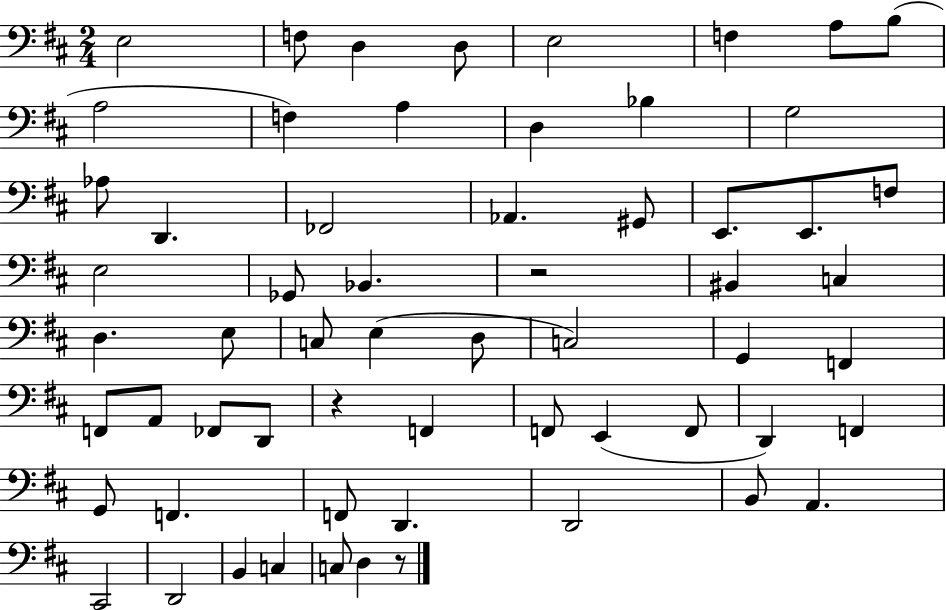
{
  \clef bass
  \numericTimeSignature
  \time 2/4
  \key d \major
  e2 | f8 d4 d8 | e2 | f4 a8 b8( | \break a2 | f4) a4 | d4 bes4 | g2 | \break aes8 d,4. | fes,2 | aes,4. gis,8 | e,8. e,8. f8 | \break e2 | ges,8 bes,4. | r2 | bis,4 c4 | \break d4. e8 | c8 e4( d8 | c2) | g,4 f,4 | \break f,8 a,8 fes,8 d,8 | r4 f,4 | f,8 e,4( f,8 | d,4) f,4 | \break g,8 f,4. | f,8 d,4. | d,2 | b,8 a,4. | \break cis,2 | d,2 | b,4 c4 | c8 d4 r8 | \break \bar "|."
}